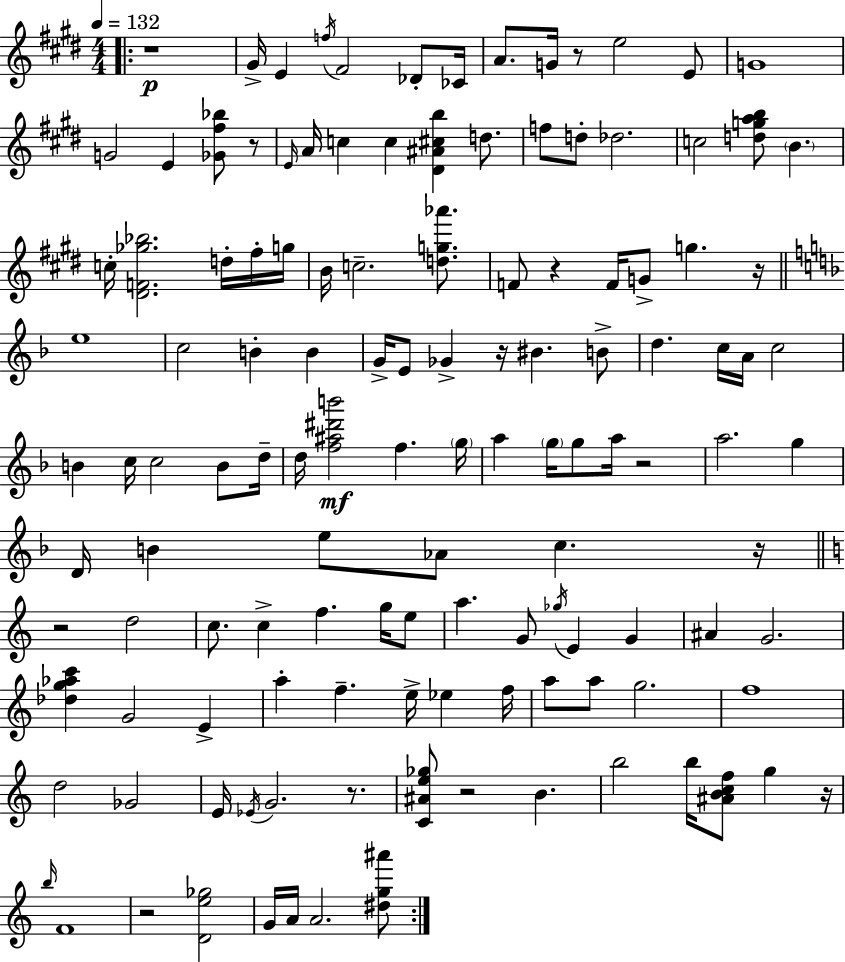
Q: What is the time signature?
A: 4/4